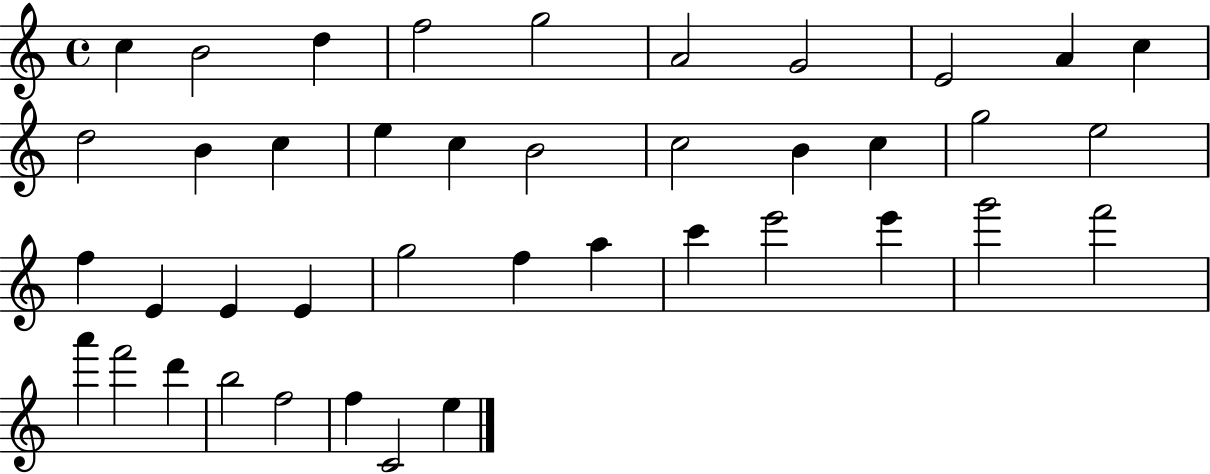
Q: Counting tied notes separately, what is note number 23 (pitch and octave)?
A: E4